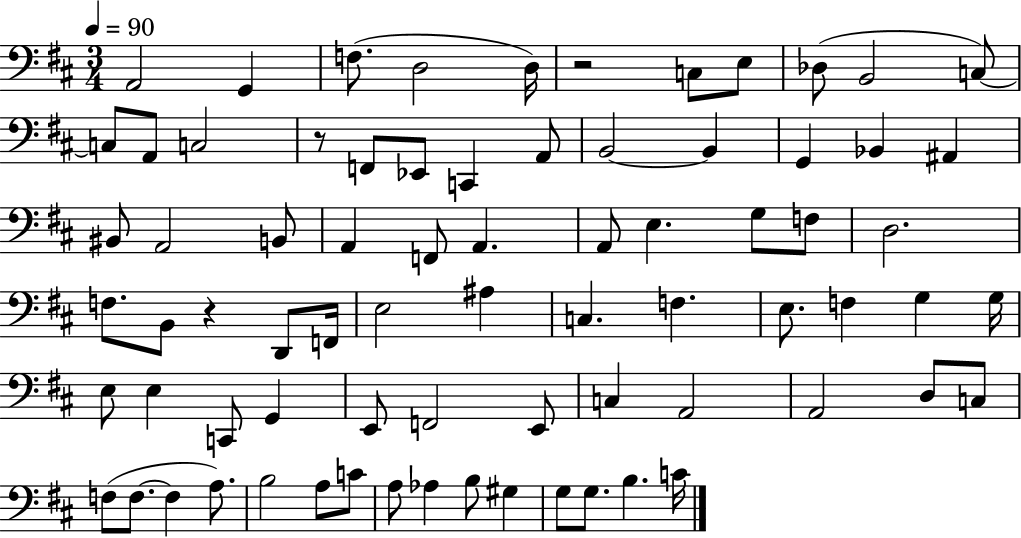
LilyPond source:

{
  \clef bass
  \numericTimeSignature
  \time 3/4
  \key d \major
  \tempo 4 = 90
  a,2 g,4 | f8.( d2 d16) | r2 c8 e8 | des8( b,2 c8~) | \break c8 a,8 c2 | r8 f,8 ees,8 c,4 a,8 | b,2~ b,4 | g,4 bes,4 ais,4 | \break bis,8 a,2 b,8 | a,4 f,8 a,4. | a,8 e4. g8 f8 | d2. | \break f8. b,8 r4 d,8 f,16 | e2 ais4 | c4. f4. | e8. f4 g4 g16 | \break e8 e4 c,8 g,4 | e,8 f,2 e,8 | c4 a,2 | a,2 d8 c8 | \break f8( f8.~ f4 a8.) | b2 a8 c'8 | a8 aes4 b8 gis4 | g8 g8. b4. c'16 | \break \bar "|."
}